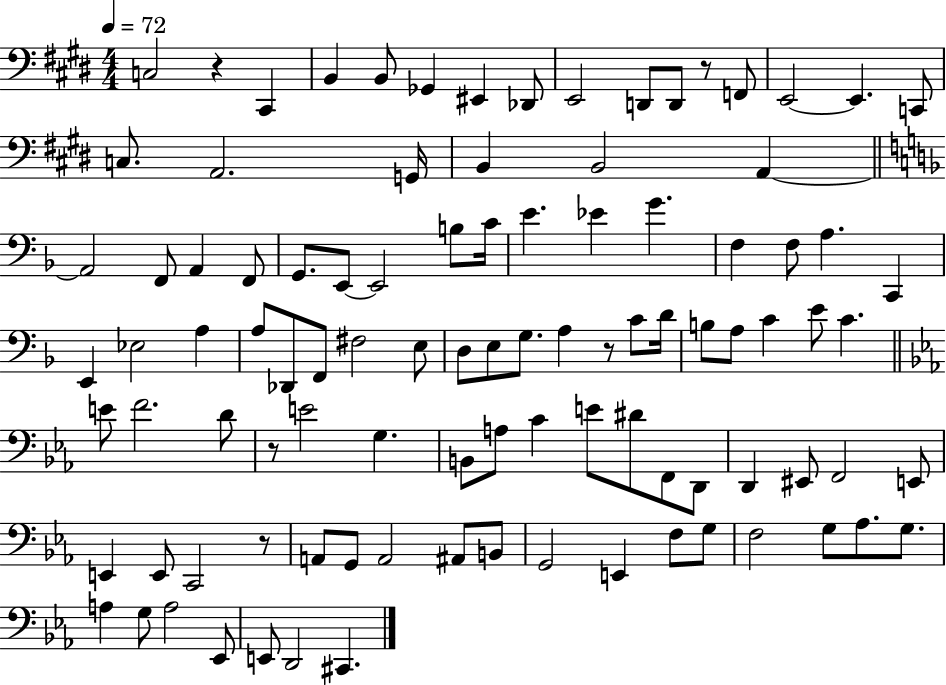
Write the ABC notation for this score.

X:1
T:
M:4/4
L:1/8
Q:1/4=72
K:E clef=bass
=C,4 z2 ^C,,2 | B,,2 B,, _G,,2 ^E,,2 _D,, | E,,4 =D,, =D,, z =F,, | E,,4- E,,3 =C,, |
=C,3/2 A,,6 =G,,/2 | B,,2 B,,4 A,,2- ||
K:F clef=bass
A,,4 F,, A,,2 F,, | G,,3/2 E,,- E,,4 =B, C/2 | E3 _E2 G3 | F,2 F, A,3 C,,2 |
E,,2 _E,4 A,2 | A, _D,, F,, ^F,4 E, | D, E, G,3/2 A,2 z C D/2 | =B, A, C2 E C3 ||
K:Cm clef=bass
=E F6 D | z =E4 G,3 | =B,, =A, C2 =E ^D F,, =D,, | D,,2 ^E,, F,,4 =E,, |
=E,,2 =E,, C,,4 z | =A,, G,, =A,,4 ^A,, =B,, | G,,4 =E,,2 F, G, | F,4 G, A,3/2 G,3/2 |
=A,2 G, =A,4 E,, | =E,, D,,4 ^C,,3 |]